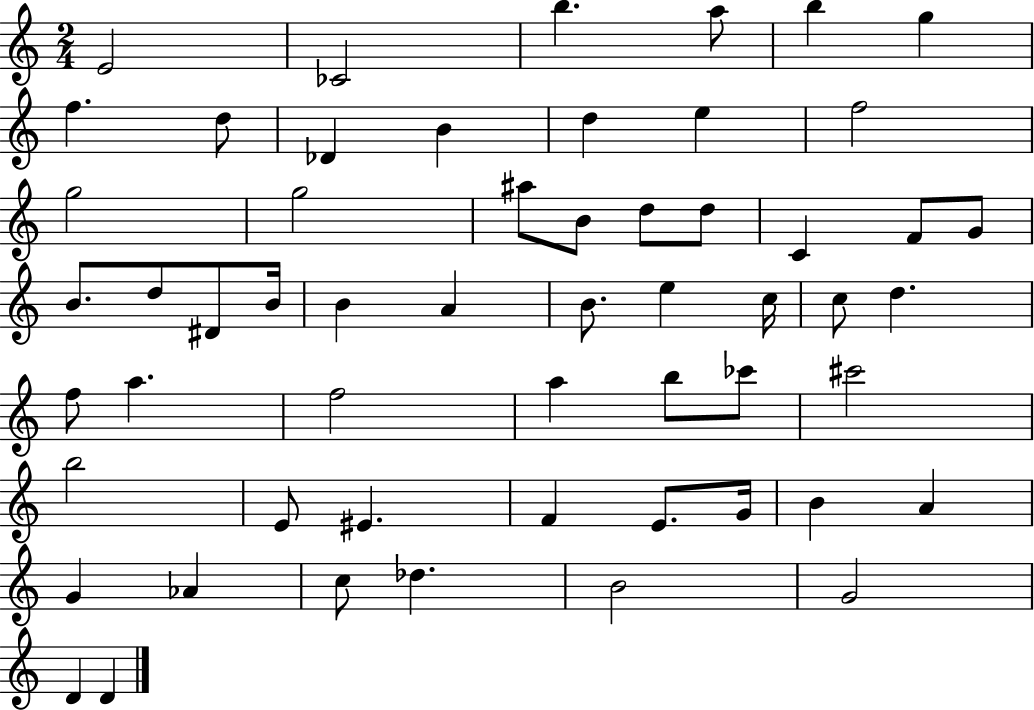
{
  \clef treble
  \numericTimeSignature
  \time 2/4
  \key c \major
  e'2 | ces'2 | b''4. a''8 | b''4 g''4 | \break f''4. d''8 | des'4 b'4 | d''4 e''4 | f''2 | \break g''2 | g''2 | ais''8 b'8 d''8 d''8 | c'4 f'8 g'8 | \break b'8. d''8 dis'8 b'16 | b'4 a'4 | b'8. e''4 c''16 | c''8 d''4. | \break f''8 a''4. | f''2 | a''4 b''8 ces'''8 | cis'''2 | \break b''2 | e'8 eis'4. | f'4 e'8. g'16 | b'4 a'4 | \break g'4 aes'4 | c''8 des''4. | b'2 | g'2 | \break d'4 d'4 | \bar "|."
}